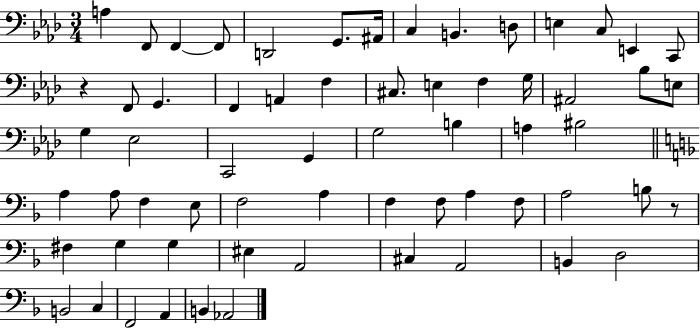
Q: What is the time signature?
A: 3/4